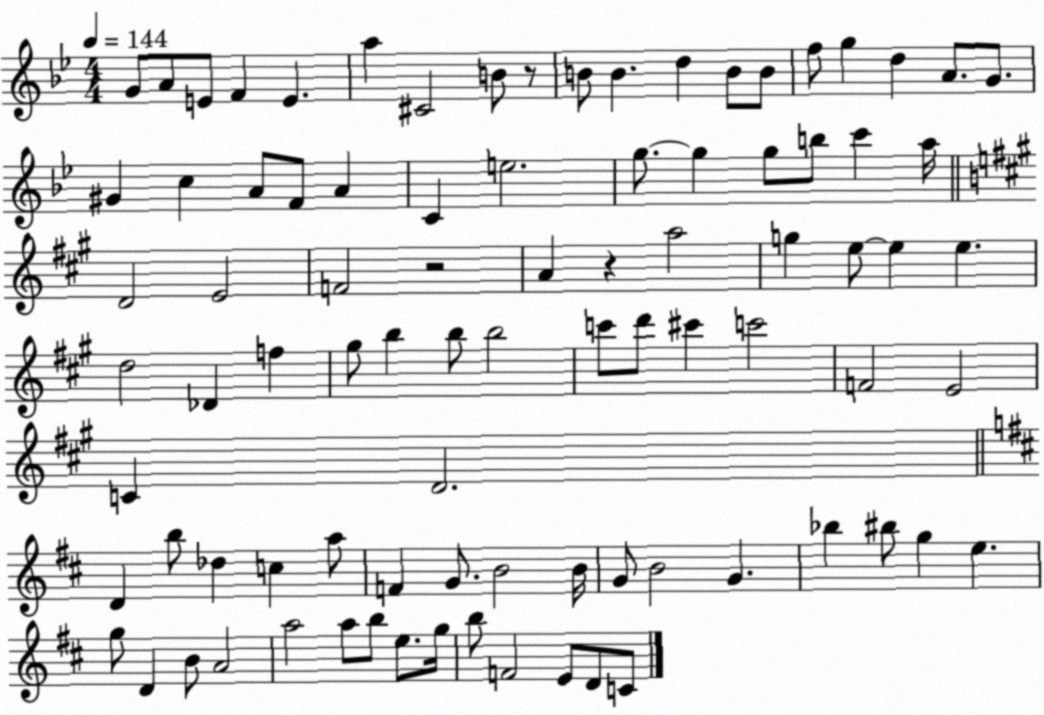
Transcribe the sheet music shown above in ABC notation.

X:1
T:
M:4/4
L:1/8
Q:1/4=144
K:Bb
G A =E F2 =E3 | a2 ^C4 =B z | =B =B3 d2 =B =B | f g2 d2 A3/2 G3/2 |
^G2 c2 A F A2 | C2 =e6 | g3/2- g2 g =b c'2 a/2 ||
K:A
D4 E4 | =F4 z4 | A2 z2 a4 | =g2 e- e2 e3 |
d4 _D2 =f2 | g b2 b b4 | =c' d' ^c'2 =c'4 | =F4 E4 |
=C2 D6 ||
K:D
D2 b _d2 =c2 a | =F2 G3/2 B4 B/2 | G B4 G3 | _b2 ^b g2 e3 |
g D2 B A4 | a4 a b e3/2 g/2 | b =F4 E D =C |]